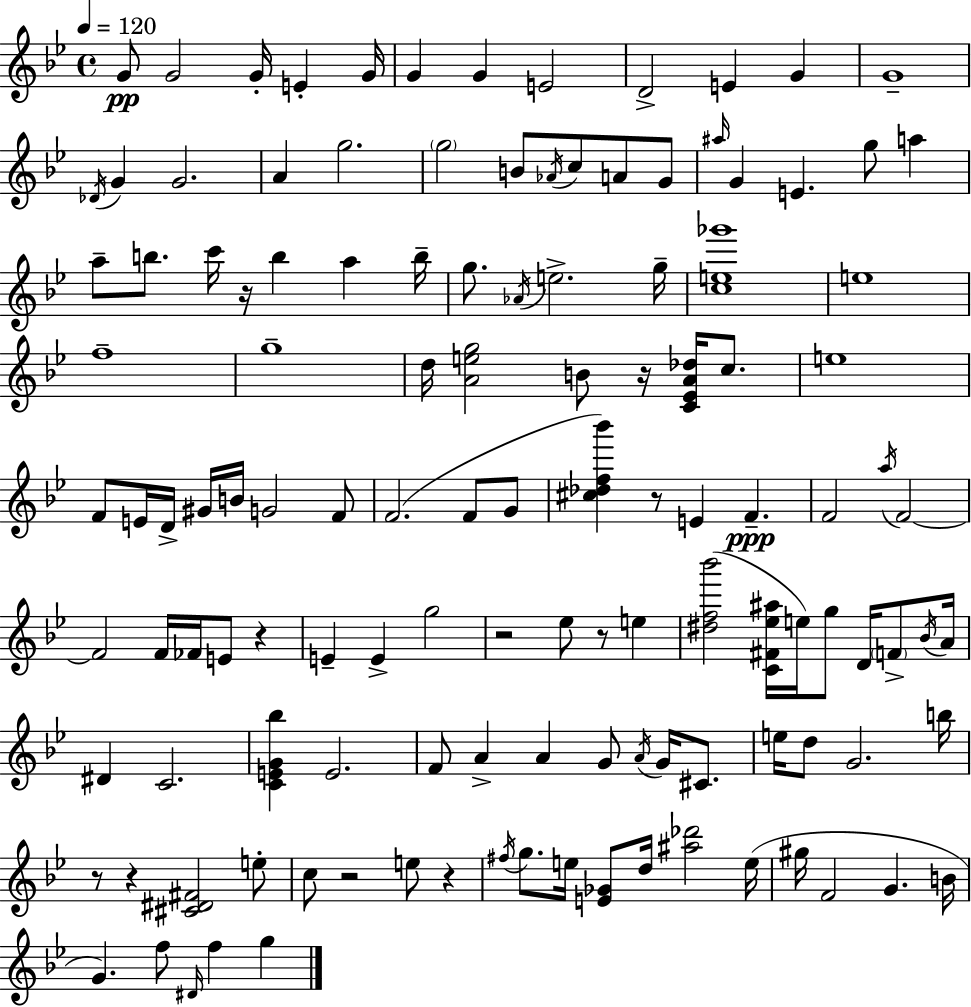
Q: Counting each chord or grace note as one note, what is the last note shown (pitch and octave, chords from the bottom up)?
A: G5